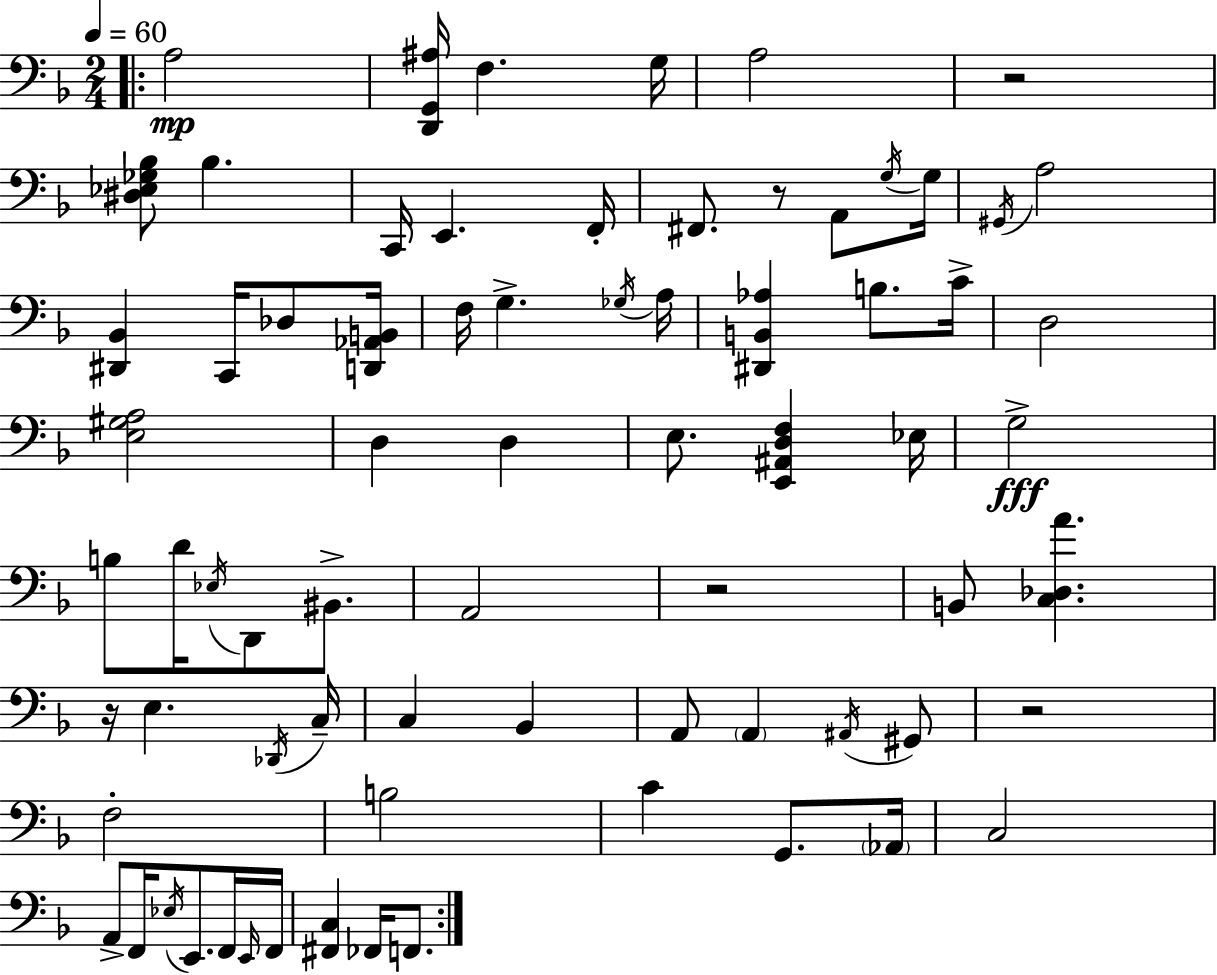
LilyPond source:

{
  \clef bass
  \numericTimeSignature
  \time 2/4
  \key f \major
  \tempo 4 = 60
  \repeat volta 2 { \bar ".|:" a2\mp | <d, g, ais>16 f4. g16 | a2 | r2 | \break <dis ees ges bes>8 bes4. | c,16 e,4. f,16-. | fis,8. r8 a,8 \acciaccatura { g16 } g16 | \acciaccatura { gis,16 } a2 | \break <dis, bes,>4 c,16 des8 <d, aes, b,>16 | f16 g4.-> \acciaccatura { ges16 } a16 | <dis, b, aes>4 b8. c'16-> | d2 | \break <e gis a>2 | d4 d4 | e8. <e, ais, d f>4 ees16 | g2->\fff | \break b8 d'16 \acciaccatura { ees16 } d,8 bis,8.-> | a,2 | r2 | b,8 <c des a'>4. | \break r16 e4. \acciaccatura { des,16 } c16-- | c4 bes,4 | a,8 \parenthesize a,4 \acciaccatura { ais,16 } gis,8 | r2 | \break f2-. | b2 | c'4 g,8. \parenthesize aes,16 | c2 | \break a,8-> f,16 \acciaccatura { ees16 } e,8. f,16 \grace { e,16 } f,16 | <fis, c>4 fes,16 f,8. | }
}